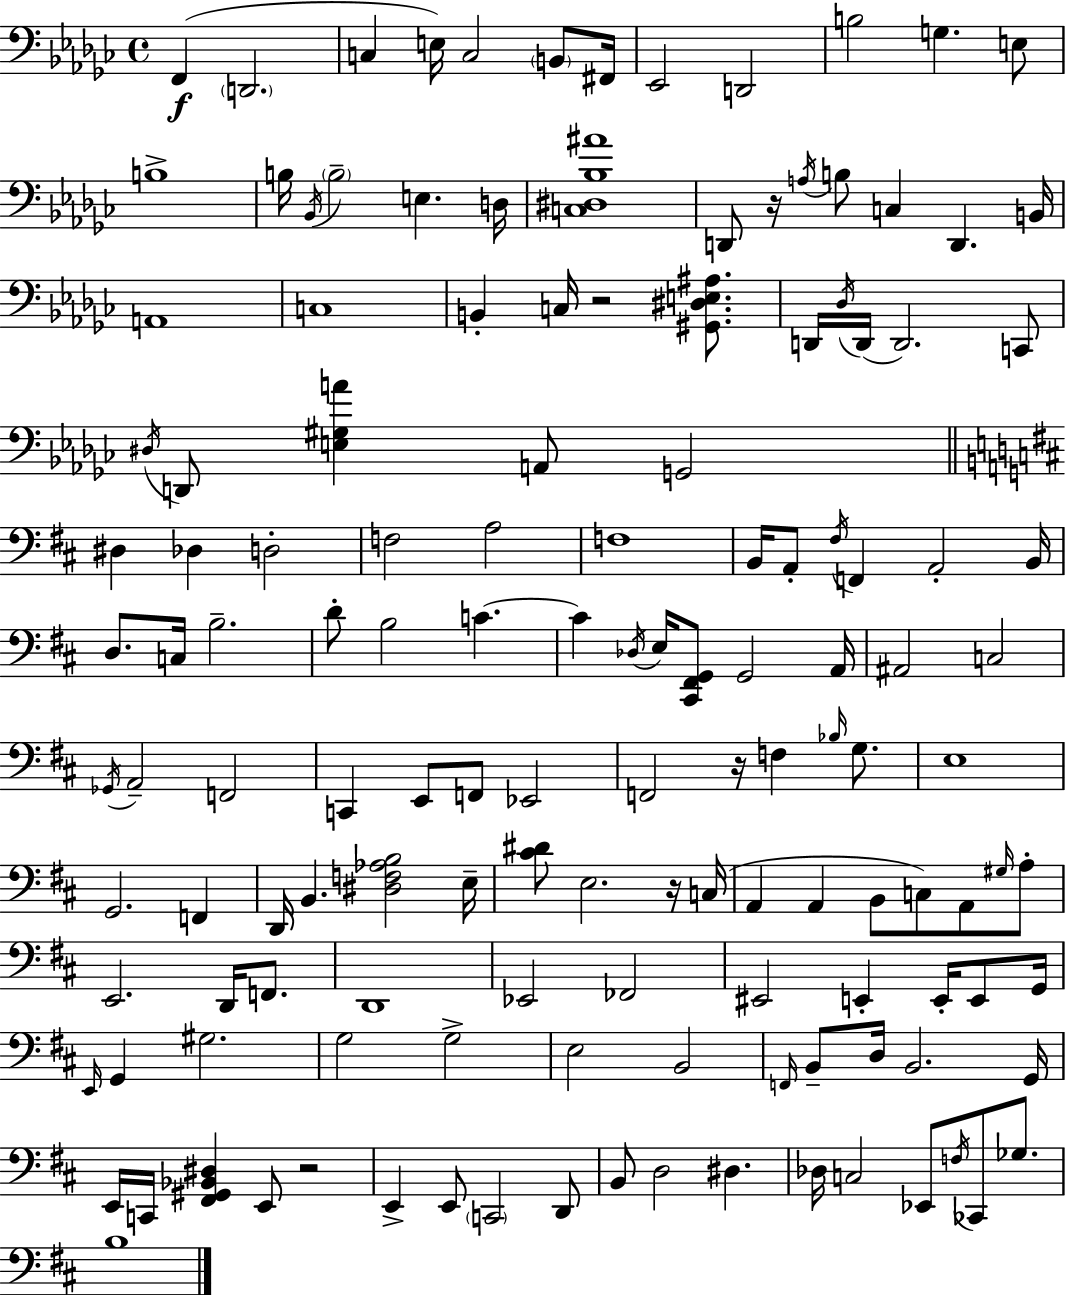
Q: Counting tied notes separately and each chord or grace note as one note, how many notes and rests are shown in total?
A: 140